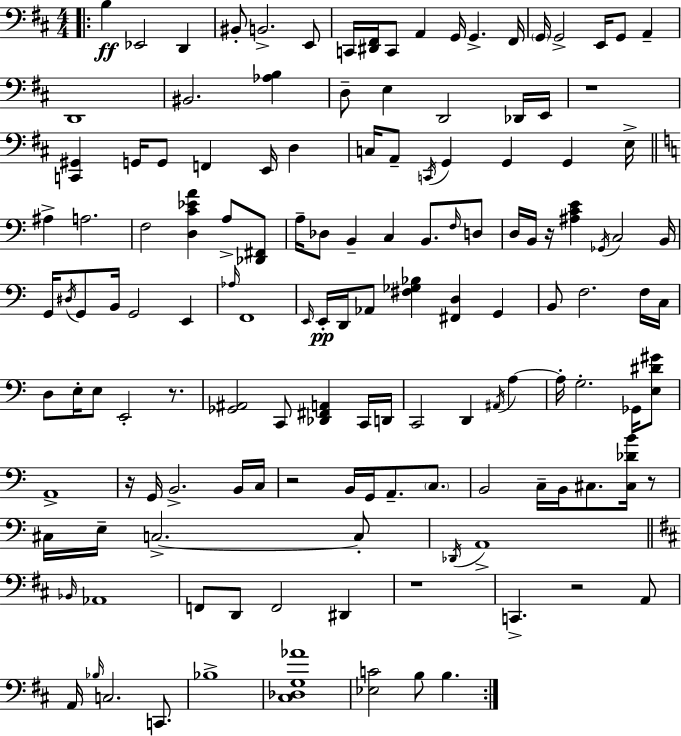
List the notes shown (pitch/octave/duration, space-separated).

B3/q Eb2/h D2/q B#2/e B2/h. E2/e C2/s [D#2,F#2]/s C2/e A2/q G2/s G2/q. F#2/s G2/s G2/h E2/s G2/e A2/q D2/w B#2/h. [Ab3,B3]/q D3/e E3/q D2/h Db2/s E2/s R/w [C2,G#2]/q G2/s G2/e F2/q E2/s D3/q C3/s A2/e {C2/s} G2/q G2/q G2/q E3/s A#3/q A3/h. F3/h [D3,C4,Eb4,A4]/q A3/e [Db2,F#2]/e A3/s Db3/e B2/q C3/q B2/e. {F3/s} D3/e D3/s B2/s R/s [A#3,C4,E4]/q {Gb2/s} C3/h B2/s G2/s {D#3/s} G2/e B2/s G2/h E2/q {Ab3/s} F2/w {E2/s} E2/s D2/s Ab2/e [F#3,Gb3,Bb3]/q [F#2,D3]/q G2/q B2/e F3/h. F3/s C3/s D3/e E3/s E3/e E2/h R/e. [Gb2,A#2]/h C2/e [Db2,F#2,A2]/q C2/s D2/s C2/h D2/q {A#2/s} A3/q A3/s G3/h. Gb2/s [E3,D#4,G#4]/e A2/w R/s G2/s B2/h. B2/s C3/s R/h B2/s G2/s A2/e. C3/e. B2/h C3/s B2/s C#3/e. [C#3,Db4,B4]/s R/e C#3/s E3/s C3/h. C3/e {Db2/s} A2/w {Bb2/s} Ab2/w F2/e D2/e F2/h D#2/q R/w C2/q. R/h A2/e A2/s {Bb3/s} C3/h. C2/e. Bb3/w [C#3,Db3,G3,Ab4]/w [Eb3,C4]/h B3/e B3/q.